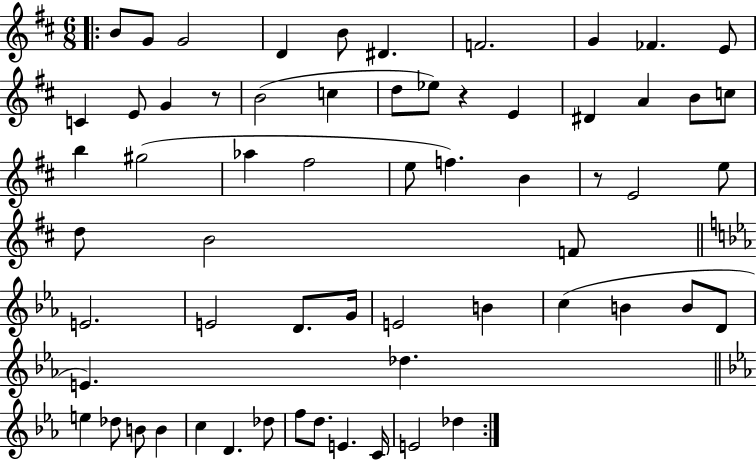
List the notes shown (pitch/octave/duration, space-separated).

B4/e G4/e G4/h D4/q B4/e D#4/q. F4/h. G4/q Fb4/q. E4/e C4/q E4/e G4/q R/e B4/h C5/q D5/e Eb5/e R/q E4/q D#4/q A4/q B4/e C5/e B5/q G#5/h Ab5/q F#5/h E5/e F5/q. B4/q R/e E4/h E5/e D5/e B4/h F4/e E4/h. E4/h D4/e. G4/s E4/h B4/q C5/q B4/q B4/e D4/e E4/q. Db5/q. E5/q Db5/e B4/e B4/q C5/q D4/q. Db5/e F5/e D5/e. E4/q. C4/s E4/h Db5/q